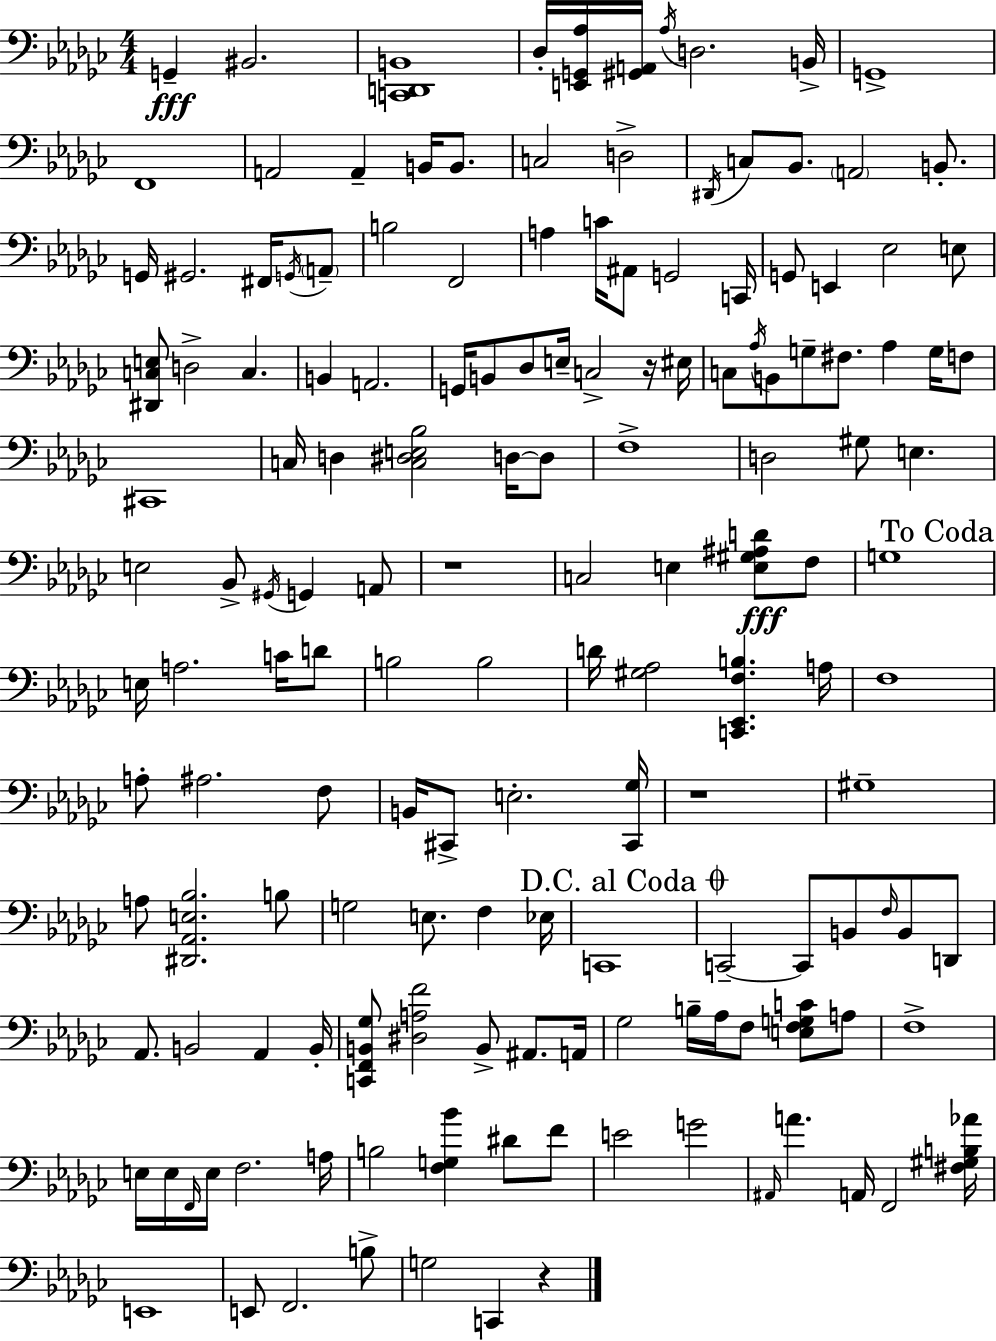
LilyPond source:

{
  \clef bass
  \numericTimeSignature
  \time 4/4
  \key ees \minor
  g,4--\fff bis,2. | <c, d, b,>1 | des16-. <e, g, aes>16 <gis, a,>16 \acciaccatura { aes16 } d2. b,16-> | g,1-> | \break f,1 | a,2 a,4-- b,16 b,8. | c2 d2-> | \acciaccatura { dis,16 } c8 bes,8. \parenthesize a,2 b,8.-. | \break g,16 gis,2. fis,16 \acciaccatura { g,16 } \parenthesize a,8-- | b2 f,2 | a4 c'16 ais,8 g,2 c,16 | g,8 e,4 ees2 e8 | \break <dis, c e>8 d2-> c4. | b,4 a,2. | g,16 b,8 des8 e16-- c2-> r16 eis16 | c8 \acciaccatura { aes16 } b,8 g8-- fis8. aes4 g16 f8 | \break cis,1 | c16 d4 <c dis e bes>2 d16~ d8 | f1-> | d2 gis8 e4. | \break e2 bes,8-> \acciaccatura { gis,16 } g,4 a,8 | r1 | c2 e4 <e gis ais d'>8\fff f8 | g1 | \break \once \override Score.RehearsalMark.break-visibility = #begin-of-line-invisible \once \override Score.RehearsalMark.self-alignment-X = #RIGHT \mark "To Coda" e16 a2. c'16 d'8 | b2 b2 | d'16 <gis aes>2 <c, ees, f b>4. a16 | f1 | \break a8-. ais2. f8 | b,16 cis,8-> e2.-. <cis, ges>16 | r1 | gis1-- | \break a8 <dis, aes, e bes>2. b8 | g2 e8. f4 ees16 | c,1 | \once \override Score.RehearsalMark.break-visibility = #begin-of-line-invisible \once \override Score.RehearsalMark.self-alignment-X = #RIGHT \mark "D.C. al Coda" <>^\markup { \musicglyph "scripts.coda" } c,2--~ c,8 b,8 \grace { f16 } b,8 d,8 | \break aes,8. b,2 aes,4 b,16-. | <c, f, b, ges>8 <dis a f'>2 b,8-> ais,8. a,16 | ges2 b16-- aes16 f8 <e f g c'>8 a8 | f1-> | \break e16 e16 \grace { f,16 } e16 f2. a16 | b2 <f g bes'>4 dis'8 f'8 | e'2 g'2 | \grace { ais,16 } a'4. a,16 f,2 <fis gis b aes'>16 | \break e,1 | e,8 f,2. b8-> | g2 c,4 r4 | \bar "|."
}